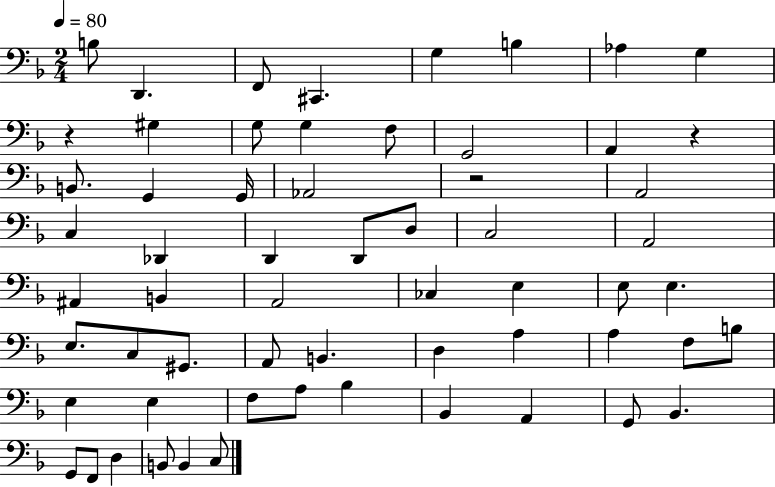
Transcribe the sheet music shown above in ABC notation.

X:1
T:
M:2/4
L:1/8
Q:1/4=80
K:F clef=bass
=B, D,,3 | F,, ^C,,3 | G,2 =B,2 | _A,2 G,2 |
z2 ^G,2 | G, G,2 F, | G,,4 | A,,2 z2 |
=B,,3/2 G,,2 G,,/2 | _A,,4 | z4 | A,,4 |
C,2 _D,,2 | D,,2 D,, D, | C,4 | A,,4 |
^A,,2 =B,,2 | A,,4 | _C,2 E,2 | E, E,3 |
E,3/2 C, ^G,,3/2 | A,, =B,,3 | D,2 A,2 | A,2 F, =B, |
E,2 E,2 | F, A, B,2 | B,,2 A,,2 | G,, B,,3 |
G,, F,, D,2 | =B,, =B,,2 C, |]